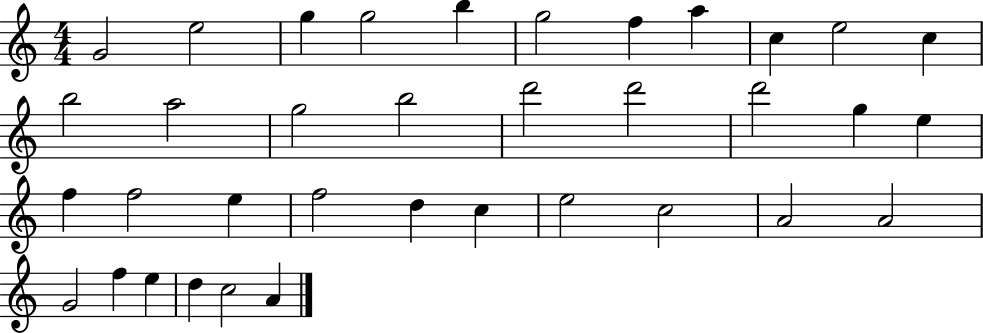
X:1
T:
M:4/4
L:1/8
K:C
G4 e4 | g2 g4 b2 | g4 f2 a2 | c2 e4 c2 |
b4 a4 | g4 b4 | d'4 d'4 | d'4 g2 e2 |
f2 f4 e2 | f4 d2 c2 | e4 c4 | A4 A4 |
G4 f2 e2 | d2 c4 A2 |]